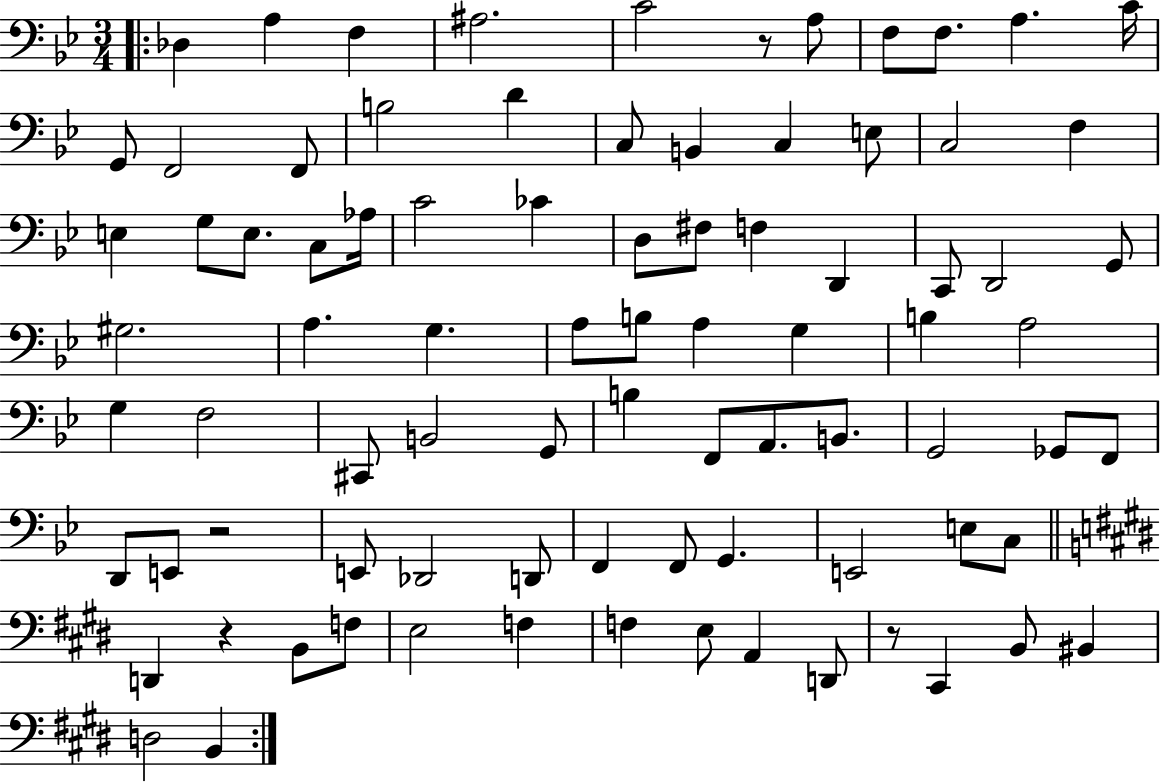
Db3/q A3/q F3/q A#3/h. C4/h R/e A3/e F3/e F3/e. A3/q. C4/s G2/e F2/h F2/e B3/h D4/q C3/e B2/q C3/q E3/e C3/h F3/q E3/q G3/e E3/e. C3/e Ab3/s C4/h Cb4/q D3/e F#3/e F3/q D2/q C2/e D2/h G2/e G#3/h. A3/q. G3/q. A3/e B3/e A3/q G3/q B3/q A3/h G3/q F3/h C#2/e B2/h G2/e B3/q F2/e A2/e. B2/e. G2/h Gb2/e F2/e D2/e E2/e R/h E2/e Db2/h D2/e F2/q F2/e G2/q. E2/h E3/e C3/e D2/q R/q B2/e F3/e E3/h F3/q F3/q E3/e A2/q D2/e R/e C#2/q B2/e B#2/q D3/h B2/q